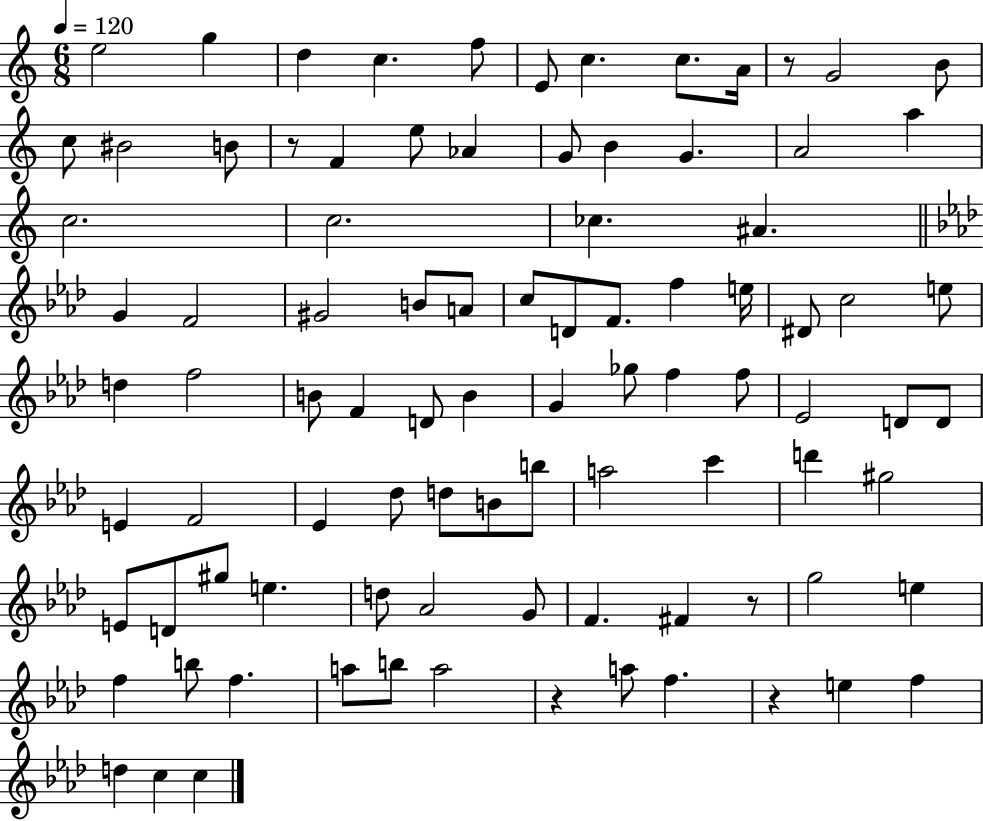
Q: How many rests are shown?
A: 5